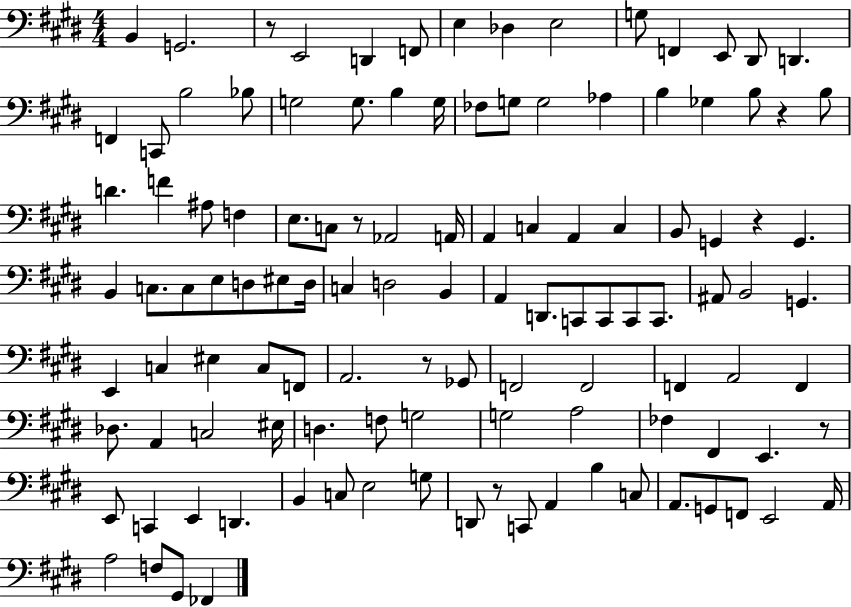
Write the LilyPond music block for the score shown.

{
  \clef bass
  \numericTimeSignature
  \time 4/4
  \key e \major
  b,4 g,2. | r8 e,2 d,4 f,8 | e4 des4 e2 | g8 f,4 e,8 dis,8 d,4. | \break f,4 c,8 b2 bes8 | g2 g8. b4 g16 | fes8 g8 g2 aes4 | b4 ges4 b8 r4 b8 | \break d'4. f'4 ais8 f4 | e8. c8 r8 aes,2 a,16 | a,4 c4 a,4 c4 | b,8 g,4 r4 g,4. | \break b,4 c8. c8 e8 d8 eis8 d16 | c4 d2 b,4 | a,4 d,8. c,8 c,8 c,8 c,8. | ais,8 b,2 g,4. | \break e,4 c4 eis4 c8 f,8 | a,2. r8 ges,8 | f,2 f,2 | f,4 a,2 f,4 | \break des8. a,4 c2 eis16 | d4. f8 g2 | g2 a2 | fes4 fis,4 e,4. r8 | \break e,8 c,4 e,4 d,4. | b,4 c8 e2 g8 | d,8 r8 c,8 a,4 b4 c8 | a,8. g,8 f,8 e,2 a,16 | \break a2 f8 gis,8 fes,4 | \bar "|."
}